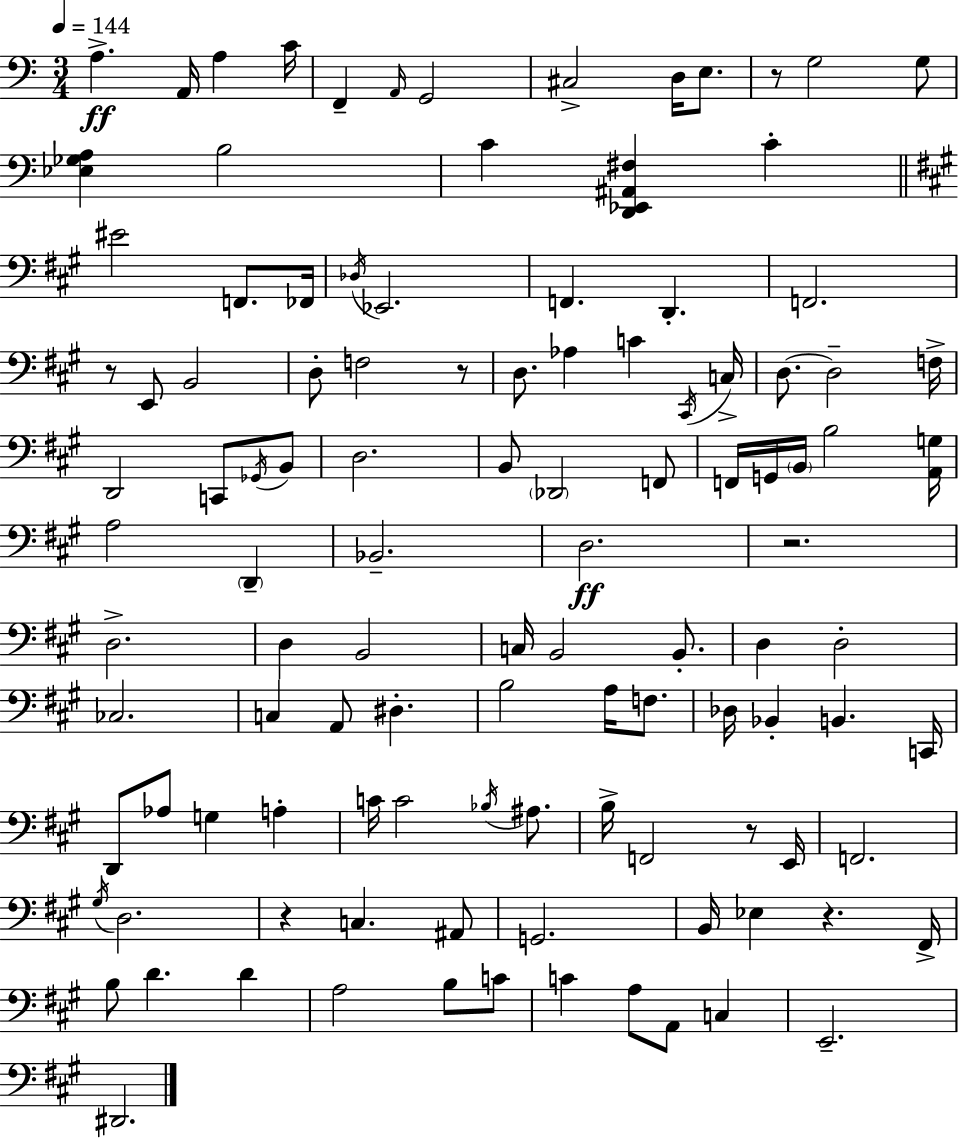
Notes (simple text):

A3/q. A2/s A3/q C4/s F2/q {A2/s} G2/h C#3/h D3/s E3/e. R/e G3/h G3/e [Eb3,Gb3,A3]/q B3/h C4/q [D2,Eb2,A#2,F#3]/q C4/q E#4/h F2/e. Fb2/s {Db3/s} Eb2/h. F2/q. D2/q. F2/h. R/e E2/e B2/h D3/e F3/h R/e D3/e. Ab3/q C4/q {C#2/s} C3/s D3/e. D3/h F3/s D2/h C2/e {Gb2/s} B2/e D3/h. B2/e Db2/h F2/e F2/s G2/s B2/s B3/h [A2,G3]/s A3/h D2/q Bb2/h. D3/h. R/h. D3/h. D3/q B2/h C3/s B2/h B2/e. D3/q D3/h Cb3/h. C3/q A2/e D#3/q. B3/h A3/s F3/e. Db3/s Bb2/q B2/q. C2/s D2/e Ab3/e G3/q A3/q C4/s C4/h {Bb3/s} A#3/e. B3/s F2/h R/e E2/s F2/h. {G#3/s} D3/h. R/q C3/q. A#2/e G2/h. B2/s Eb3/q R/q. F#2/s B3/e D4/q. D4/q A3/h B3/e C4/e C4/q A3/e A2/e C3/q E2/h. D#2/h.